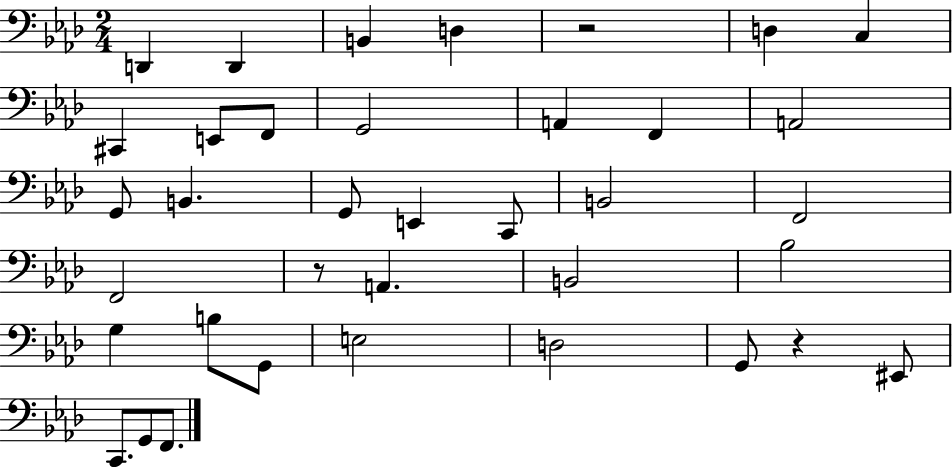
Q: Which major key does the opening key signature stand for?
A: Ab major